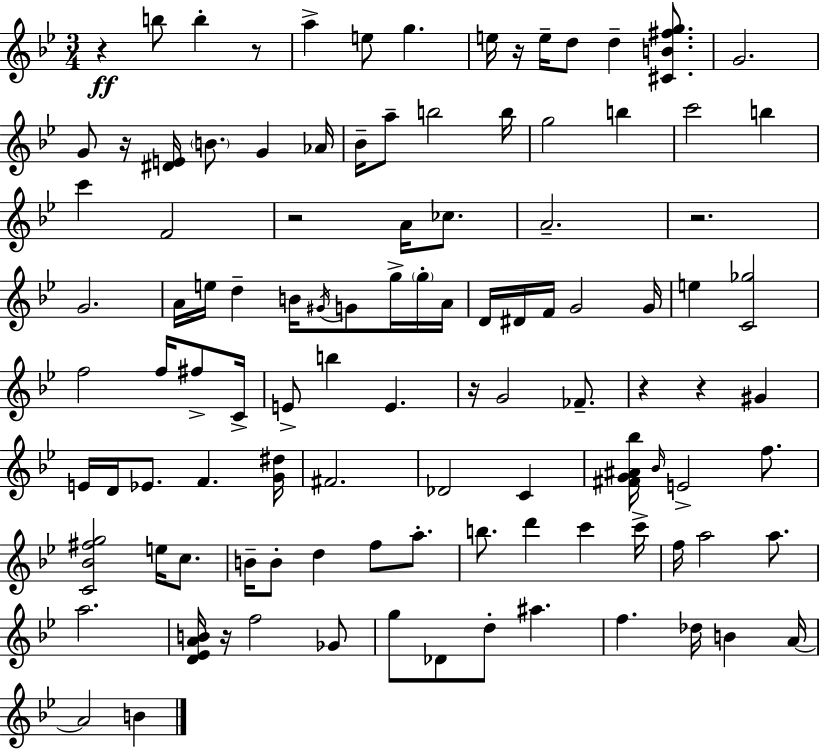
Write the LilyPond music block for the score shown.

{
  \clef treble
  \numericTimeSignature
  \time 3/4
  \key g \minor
  r4\ff b''8 b''4-. r8 | a''4-> e''8 g''4. | e''16 r16 e''16-- d''8 d''4-- <cis' b' fis'' g''>8. | g'2. | \break g'8 r16 <dis' e'>16 \parenthesize b'8. g'4 aes'16 | bes'16-- a''8-- b''2 b''16 | g''2 b''4 | c'''2 b''4 | \break c'''4 f'2 | r2 a'16 ces''8. | a'2.-- | r2. | \break g'2. | a'16 e''16 d''4-- b'16 \acciaccatura { gis'16 } g'8 g''16-> \parenthesize g''16-. a'16 | d'16 dis'16 f'16 g'2 g'16 | e''4 <c' ges''>2 | \break f''2 f''16 fis''8-> c'16-> | e'8-> b''4 e'4. | r16 g'2 fes'8.-- | r4 r4 gis'4 | \break e'16 d'16 ees'8. f'4. <g' dis''>16 | fis'2. | des'2 c'4 | <fis' g' ais' bes''>16 \grace { bes'16 } e'2-> f''8. | \break <c' bes' fis'' g''>2 e''16 c''8. | b'16-- b'8-. d''4 f''8 a''8.-. | b''8. d'''4 c'''4 c'''16-> | f''16 a''2 a''8. | \break a''2. | <d' ees' a' b'>16 r16 f''2 ges'8 | g''8 des'8 d''8-. ais''4. | f''4. des''16 b'4 a'16~ | \break a'2 b'4 | \bar "|."
}